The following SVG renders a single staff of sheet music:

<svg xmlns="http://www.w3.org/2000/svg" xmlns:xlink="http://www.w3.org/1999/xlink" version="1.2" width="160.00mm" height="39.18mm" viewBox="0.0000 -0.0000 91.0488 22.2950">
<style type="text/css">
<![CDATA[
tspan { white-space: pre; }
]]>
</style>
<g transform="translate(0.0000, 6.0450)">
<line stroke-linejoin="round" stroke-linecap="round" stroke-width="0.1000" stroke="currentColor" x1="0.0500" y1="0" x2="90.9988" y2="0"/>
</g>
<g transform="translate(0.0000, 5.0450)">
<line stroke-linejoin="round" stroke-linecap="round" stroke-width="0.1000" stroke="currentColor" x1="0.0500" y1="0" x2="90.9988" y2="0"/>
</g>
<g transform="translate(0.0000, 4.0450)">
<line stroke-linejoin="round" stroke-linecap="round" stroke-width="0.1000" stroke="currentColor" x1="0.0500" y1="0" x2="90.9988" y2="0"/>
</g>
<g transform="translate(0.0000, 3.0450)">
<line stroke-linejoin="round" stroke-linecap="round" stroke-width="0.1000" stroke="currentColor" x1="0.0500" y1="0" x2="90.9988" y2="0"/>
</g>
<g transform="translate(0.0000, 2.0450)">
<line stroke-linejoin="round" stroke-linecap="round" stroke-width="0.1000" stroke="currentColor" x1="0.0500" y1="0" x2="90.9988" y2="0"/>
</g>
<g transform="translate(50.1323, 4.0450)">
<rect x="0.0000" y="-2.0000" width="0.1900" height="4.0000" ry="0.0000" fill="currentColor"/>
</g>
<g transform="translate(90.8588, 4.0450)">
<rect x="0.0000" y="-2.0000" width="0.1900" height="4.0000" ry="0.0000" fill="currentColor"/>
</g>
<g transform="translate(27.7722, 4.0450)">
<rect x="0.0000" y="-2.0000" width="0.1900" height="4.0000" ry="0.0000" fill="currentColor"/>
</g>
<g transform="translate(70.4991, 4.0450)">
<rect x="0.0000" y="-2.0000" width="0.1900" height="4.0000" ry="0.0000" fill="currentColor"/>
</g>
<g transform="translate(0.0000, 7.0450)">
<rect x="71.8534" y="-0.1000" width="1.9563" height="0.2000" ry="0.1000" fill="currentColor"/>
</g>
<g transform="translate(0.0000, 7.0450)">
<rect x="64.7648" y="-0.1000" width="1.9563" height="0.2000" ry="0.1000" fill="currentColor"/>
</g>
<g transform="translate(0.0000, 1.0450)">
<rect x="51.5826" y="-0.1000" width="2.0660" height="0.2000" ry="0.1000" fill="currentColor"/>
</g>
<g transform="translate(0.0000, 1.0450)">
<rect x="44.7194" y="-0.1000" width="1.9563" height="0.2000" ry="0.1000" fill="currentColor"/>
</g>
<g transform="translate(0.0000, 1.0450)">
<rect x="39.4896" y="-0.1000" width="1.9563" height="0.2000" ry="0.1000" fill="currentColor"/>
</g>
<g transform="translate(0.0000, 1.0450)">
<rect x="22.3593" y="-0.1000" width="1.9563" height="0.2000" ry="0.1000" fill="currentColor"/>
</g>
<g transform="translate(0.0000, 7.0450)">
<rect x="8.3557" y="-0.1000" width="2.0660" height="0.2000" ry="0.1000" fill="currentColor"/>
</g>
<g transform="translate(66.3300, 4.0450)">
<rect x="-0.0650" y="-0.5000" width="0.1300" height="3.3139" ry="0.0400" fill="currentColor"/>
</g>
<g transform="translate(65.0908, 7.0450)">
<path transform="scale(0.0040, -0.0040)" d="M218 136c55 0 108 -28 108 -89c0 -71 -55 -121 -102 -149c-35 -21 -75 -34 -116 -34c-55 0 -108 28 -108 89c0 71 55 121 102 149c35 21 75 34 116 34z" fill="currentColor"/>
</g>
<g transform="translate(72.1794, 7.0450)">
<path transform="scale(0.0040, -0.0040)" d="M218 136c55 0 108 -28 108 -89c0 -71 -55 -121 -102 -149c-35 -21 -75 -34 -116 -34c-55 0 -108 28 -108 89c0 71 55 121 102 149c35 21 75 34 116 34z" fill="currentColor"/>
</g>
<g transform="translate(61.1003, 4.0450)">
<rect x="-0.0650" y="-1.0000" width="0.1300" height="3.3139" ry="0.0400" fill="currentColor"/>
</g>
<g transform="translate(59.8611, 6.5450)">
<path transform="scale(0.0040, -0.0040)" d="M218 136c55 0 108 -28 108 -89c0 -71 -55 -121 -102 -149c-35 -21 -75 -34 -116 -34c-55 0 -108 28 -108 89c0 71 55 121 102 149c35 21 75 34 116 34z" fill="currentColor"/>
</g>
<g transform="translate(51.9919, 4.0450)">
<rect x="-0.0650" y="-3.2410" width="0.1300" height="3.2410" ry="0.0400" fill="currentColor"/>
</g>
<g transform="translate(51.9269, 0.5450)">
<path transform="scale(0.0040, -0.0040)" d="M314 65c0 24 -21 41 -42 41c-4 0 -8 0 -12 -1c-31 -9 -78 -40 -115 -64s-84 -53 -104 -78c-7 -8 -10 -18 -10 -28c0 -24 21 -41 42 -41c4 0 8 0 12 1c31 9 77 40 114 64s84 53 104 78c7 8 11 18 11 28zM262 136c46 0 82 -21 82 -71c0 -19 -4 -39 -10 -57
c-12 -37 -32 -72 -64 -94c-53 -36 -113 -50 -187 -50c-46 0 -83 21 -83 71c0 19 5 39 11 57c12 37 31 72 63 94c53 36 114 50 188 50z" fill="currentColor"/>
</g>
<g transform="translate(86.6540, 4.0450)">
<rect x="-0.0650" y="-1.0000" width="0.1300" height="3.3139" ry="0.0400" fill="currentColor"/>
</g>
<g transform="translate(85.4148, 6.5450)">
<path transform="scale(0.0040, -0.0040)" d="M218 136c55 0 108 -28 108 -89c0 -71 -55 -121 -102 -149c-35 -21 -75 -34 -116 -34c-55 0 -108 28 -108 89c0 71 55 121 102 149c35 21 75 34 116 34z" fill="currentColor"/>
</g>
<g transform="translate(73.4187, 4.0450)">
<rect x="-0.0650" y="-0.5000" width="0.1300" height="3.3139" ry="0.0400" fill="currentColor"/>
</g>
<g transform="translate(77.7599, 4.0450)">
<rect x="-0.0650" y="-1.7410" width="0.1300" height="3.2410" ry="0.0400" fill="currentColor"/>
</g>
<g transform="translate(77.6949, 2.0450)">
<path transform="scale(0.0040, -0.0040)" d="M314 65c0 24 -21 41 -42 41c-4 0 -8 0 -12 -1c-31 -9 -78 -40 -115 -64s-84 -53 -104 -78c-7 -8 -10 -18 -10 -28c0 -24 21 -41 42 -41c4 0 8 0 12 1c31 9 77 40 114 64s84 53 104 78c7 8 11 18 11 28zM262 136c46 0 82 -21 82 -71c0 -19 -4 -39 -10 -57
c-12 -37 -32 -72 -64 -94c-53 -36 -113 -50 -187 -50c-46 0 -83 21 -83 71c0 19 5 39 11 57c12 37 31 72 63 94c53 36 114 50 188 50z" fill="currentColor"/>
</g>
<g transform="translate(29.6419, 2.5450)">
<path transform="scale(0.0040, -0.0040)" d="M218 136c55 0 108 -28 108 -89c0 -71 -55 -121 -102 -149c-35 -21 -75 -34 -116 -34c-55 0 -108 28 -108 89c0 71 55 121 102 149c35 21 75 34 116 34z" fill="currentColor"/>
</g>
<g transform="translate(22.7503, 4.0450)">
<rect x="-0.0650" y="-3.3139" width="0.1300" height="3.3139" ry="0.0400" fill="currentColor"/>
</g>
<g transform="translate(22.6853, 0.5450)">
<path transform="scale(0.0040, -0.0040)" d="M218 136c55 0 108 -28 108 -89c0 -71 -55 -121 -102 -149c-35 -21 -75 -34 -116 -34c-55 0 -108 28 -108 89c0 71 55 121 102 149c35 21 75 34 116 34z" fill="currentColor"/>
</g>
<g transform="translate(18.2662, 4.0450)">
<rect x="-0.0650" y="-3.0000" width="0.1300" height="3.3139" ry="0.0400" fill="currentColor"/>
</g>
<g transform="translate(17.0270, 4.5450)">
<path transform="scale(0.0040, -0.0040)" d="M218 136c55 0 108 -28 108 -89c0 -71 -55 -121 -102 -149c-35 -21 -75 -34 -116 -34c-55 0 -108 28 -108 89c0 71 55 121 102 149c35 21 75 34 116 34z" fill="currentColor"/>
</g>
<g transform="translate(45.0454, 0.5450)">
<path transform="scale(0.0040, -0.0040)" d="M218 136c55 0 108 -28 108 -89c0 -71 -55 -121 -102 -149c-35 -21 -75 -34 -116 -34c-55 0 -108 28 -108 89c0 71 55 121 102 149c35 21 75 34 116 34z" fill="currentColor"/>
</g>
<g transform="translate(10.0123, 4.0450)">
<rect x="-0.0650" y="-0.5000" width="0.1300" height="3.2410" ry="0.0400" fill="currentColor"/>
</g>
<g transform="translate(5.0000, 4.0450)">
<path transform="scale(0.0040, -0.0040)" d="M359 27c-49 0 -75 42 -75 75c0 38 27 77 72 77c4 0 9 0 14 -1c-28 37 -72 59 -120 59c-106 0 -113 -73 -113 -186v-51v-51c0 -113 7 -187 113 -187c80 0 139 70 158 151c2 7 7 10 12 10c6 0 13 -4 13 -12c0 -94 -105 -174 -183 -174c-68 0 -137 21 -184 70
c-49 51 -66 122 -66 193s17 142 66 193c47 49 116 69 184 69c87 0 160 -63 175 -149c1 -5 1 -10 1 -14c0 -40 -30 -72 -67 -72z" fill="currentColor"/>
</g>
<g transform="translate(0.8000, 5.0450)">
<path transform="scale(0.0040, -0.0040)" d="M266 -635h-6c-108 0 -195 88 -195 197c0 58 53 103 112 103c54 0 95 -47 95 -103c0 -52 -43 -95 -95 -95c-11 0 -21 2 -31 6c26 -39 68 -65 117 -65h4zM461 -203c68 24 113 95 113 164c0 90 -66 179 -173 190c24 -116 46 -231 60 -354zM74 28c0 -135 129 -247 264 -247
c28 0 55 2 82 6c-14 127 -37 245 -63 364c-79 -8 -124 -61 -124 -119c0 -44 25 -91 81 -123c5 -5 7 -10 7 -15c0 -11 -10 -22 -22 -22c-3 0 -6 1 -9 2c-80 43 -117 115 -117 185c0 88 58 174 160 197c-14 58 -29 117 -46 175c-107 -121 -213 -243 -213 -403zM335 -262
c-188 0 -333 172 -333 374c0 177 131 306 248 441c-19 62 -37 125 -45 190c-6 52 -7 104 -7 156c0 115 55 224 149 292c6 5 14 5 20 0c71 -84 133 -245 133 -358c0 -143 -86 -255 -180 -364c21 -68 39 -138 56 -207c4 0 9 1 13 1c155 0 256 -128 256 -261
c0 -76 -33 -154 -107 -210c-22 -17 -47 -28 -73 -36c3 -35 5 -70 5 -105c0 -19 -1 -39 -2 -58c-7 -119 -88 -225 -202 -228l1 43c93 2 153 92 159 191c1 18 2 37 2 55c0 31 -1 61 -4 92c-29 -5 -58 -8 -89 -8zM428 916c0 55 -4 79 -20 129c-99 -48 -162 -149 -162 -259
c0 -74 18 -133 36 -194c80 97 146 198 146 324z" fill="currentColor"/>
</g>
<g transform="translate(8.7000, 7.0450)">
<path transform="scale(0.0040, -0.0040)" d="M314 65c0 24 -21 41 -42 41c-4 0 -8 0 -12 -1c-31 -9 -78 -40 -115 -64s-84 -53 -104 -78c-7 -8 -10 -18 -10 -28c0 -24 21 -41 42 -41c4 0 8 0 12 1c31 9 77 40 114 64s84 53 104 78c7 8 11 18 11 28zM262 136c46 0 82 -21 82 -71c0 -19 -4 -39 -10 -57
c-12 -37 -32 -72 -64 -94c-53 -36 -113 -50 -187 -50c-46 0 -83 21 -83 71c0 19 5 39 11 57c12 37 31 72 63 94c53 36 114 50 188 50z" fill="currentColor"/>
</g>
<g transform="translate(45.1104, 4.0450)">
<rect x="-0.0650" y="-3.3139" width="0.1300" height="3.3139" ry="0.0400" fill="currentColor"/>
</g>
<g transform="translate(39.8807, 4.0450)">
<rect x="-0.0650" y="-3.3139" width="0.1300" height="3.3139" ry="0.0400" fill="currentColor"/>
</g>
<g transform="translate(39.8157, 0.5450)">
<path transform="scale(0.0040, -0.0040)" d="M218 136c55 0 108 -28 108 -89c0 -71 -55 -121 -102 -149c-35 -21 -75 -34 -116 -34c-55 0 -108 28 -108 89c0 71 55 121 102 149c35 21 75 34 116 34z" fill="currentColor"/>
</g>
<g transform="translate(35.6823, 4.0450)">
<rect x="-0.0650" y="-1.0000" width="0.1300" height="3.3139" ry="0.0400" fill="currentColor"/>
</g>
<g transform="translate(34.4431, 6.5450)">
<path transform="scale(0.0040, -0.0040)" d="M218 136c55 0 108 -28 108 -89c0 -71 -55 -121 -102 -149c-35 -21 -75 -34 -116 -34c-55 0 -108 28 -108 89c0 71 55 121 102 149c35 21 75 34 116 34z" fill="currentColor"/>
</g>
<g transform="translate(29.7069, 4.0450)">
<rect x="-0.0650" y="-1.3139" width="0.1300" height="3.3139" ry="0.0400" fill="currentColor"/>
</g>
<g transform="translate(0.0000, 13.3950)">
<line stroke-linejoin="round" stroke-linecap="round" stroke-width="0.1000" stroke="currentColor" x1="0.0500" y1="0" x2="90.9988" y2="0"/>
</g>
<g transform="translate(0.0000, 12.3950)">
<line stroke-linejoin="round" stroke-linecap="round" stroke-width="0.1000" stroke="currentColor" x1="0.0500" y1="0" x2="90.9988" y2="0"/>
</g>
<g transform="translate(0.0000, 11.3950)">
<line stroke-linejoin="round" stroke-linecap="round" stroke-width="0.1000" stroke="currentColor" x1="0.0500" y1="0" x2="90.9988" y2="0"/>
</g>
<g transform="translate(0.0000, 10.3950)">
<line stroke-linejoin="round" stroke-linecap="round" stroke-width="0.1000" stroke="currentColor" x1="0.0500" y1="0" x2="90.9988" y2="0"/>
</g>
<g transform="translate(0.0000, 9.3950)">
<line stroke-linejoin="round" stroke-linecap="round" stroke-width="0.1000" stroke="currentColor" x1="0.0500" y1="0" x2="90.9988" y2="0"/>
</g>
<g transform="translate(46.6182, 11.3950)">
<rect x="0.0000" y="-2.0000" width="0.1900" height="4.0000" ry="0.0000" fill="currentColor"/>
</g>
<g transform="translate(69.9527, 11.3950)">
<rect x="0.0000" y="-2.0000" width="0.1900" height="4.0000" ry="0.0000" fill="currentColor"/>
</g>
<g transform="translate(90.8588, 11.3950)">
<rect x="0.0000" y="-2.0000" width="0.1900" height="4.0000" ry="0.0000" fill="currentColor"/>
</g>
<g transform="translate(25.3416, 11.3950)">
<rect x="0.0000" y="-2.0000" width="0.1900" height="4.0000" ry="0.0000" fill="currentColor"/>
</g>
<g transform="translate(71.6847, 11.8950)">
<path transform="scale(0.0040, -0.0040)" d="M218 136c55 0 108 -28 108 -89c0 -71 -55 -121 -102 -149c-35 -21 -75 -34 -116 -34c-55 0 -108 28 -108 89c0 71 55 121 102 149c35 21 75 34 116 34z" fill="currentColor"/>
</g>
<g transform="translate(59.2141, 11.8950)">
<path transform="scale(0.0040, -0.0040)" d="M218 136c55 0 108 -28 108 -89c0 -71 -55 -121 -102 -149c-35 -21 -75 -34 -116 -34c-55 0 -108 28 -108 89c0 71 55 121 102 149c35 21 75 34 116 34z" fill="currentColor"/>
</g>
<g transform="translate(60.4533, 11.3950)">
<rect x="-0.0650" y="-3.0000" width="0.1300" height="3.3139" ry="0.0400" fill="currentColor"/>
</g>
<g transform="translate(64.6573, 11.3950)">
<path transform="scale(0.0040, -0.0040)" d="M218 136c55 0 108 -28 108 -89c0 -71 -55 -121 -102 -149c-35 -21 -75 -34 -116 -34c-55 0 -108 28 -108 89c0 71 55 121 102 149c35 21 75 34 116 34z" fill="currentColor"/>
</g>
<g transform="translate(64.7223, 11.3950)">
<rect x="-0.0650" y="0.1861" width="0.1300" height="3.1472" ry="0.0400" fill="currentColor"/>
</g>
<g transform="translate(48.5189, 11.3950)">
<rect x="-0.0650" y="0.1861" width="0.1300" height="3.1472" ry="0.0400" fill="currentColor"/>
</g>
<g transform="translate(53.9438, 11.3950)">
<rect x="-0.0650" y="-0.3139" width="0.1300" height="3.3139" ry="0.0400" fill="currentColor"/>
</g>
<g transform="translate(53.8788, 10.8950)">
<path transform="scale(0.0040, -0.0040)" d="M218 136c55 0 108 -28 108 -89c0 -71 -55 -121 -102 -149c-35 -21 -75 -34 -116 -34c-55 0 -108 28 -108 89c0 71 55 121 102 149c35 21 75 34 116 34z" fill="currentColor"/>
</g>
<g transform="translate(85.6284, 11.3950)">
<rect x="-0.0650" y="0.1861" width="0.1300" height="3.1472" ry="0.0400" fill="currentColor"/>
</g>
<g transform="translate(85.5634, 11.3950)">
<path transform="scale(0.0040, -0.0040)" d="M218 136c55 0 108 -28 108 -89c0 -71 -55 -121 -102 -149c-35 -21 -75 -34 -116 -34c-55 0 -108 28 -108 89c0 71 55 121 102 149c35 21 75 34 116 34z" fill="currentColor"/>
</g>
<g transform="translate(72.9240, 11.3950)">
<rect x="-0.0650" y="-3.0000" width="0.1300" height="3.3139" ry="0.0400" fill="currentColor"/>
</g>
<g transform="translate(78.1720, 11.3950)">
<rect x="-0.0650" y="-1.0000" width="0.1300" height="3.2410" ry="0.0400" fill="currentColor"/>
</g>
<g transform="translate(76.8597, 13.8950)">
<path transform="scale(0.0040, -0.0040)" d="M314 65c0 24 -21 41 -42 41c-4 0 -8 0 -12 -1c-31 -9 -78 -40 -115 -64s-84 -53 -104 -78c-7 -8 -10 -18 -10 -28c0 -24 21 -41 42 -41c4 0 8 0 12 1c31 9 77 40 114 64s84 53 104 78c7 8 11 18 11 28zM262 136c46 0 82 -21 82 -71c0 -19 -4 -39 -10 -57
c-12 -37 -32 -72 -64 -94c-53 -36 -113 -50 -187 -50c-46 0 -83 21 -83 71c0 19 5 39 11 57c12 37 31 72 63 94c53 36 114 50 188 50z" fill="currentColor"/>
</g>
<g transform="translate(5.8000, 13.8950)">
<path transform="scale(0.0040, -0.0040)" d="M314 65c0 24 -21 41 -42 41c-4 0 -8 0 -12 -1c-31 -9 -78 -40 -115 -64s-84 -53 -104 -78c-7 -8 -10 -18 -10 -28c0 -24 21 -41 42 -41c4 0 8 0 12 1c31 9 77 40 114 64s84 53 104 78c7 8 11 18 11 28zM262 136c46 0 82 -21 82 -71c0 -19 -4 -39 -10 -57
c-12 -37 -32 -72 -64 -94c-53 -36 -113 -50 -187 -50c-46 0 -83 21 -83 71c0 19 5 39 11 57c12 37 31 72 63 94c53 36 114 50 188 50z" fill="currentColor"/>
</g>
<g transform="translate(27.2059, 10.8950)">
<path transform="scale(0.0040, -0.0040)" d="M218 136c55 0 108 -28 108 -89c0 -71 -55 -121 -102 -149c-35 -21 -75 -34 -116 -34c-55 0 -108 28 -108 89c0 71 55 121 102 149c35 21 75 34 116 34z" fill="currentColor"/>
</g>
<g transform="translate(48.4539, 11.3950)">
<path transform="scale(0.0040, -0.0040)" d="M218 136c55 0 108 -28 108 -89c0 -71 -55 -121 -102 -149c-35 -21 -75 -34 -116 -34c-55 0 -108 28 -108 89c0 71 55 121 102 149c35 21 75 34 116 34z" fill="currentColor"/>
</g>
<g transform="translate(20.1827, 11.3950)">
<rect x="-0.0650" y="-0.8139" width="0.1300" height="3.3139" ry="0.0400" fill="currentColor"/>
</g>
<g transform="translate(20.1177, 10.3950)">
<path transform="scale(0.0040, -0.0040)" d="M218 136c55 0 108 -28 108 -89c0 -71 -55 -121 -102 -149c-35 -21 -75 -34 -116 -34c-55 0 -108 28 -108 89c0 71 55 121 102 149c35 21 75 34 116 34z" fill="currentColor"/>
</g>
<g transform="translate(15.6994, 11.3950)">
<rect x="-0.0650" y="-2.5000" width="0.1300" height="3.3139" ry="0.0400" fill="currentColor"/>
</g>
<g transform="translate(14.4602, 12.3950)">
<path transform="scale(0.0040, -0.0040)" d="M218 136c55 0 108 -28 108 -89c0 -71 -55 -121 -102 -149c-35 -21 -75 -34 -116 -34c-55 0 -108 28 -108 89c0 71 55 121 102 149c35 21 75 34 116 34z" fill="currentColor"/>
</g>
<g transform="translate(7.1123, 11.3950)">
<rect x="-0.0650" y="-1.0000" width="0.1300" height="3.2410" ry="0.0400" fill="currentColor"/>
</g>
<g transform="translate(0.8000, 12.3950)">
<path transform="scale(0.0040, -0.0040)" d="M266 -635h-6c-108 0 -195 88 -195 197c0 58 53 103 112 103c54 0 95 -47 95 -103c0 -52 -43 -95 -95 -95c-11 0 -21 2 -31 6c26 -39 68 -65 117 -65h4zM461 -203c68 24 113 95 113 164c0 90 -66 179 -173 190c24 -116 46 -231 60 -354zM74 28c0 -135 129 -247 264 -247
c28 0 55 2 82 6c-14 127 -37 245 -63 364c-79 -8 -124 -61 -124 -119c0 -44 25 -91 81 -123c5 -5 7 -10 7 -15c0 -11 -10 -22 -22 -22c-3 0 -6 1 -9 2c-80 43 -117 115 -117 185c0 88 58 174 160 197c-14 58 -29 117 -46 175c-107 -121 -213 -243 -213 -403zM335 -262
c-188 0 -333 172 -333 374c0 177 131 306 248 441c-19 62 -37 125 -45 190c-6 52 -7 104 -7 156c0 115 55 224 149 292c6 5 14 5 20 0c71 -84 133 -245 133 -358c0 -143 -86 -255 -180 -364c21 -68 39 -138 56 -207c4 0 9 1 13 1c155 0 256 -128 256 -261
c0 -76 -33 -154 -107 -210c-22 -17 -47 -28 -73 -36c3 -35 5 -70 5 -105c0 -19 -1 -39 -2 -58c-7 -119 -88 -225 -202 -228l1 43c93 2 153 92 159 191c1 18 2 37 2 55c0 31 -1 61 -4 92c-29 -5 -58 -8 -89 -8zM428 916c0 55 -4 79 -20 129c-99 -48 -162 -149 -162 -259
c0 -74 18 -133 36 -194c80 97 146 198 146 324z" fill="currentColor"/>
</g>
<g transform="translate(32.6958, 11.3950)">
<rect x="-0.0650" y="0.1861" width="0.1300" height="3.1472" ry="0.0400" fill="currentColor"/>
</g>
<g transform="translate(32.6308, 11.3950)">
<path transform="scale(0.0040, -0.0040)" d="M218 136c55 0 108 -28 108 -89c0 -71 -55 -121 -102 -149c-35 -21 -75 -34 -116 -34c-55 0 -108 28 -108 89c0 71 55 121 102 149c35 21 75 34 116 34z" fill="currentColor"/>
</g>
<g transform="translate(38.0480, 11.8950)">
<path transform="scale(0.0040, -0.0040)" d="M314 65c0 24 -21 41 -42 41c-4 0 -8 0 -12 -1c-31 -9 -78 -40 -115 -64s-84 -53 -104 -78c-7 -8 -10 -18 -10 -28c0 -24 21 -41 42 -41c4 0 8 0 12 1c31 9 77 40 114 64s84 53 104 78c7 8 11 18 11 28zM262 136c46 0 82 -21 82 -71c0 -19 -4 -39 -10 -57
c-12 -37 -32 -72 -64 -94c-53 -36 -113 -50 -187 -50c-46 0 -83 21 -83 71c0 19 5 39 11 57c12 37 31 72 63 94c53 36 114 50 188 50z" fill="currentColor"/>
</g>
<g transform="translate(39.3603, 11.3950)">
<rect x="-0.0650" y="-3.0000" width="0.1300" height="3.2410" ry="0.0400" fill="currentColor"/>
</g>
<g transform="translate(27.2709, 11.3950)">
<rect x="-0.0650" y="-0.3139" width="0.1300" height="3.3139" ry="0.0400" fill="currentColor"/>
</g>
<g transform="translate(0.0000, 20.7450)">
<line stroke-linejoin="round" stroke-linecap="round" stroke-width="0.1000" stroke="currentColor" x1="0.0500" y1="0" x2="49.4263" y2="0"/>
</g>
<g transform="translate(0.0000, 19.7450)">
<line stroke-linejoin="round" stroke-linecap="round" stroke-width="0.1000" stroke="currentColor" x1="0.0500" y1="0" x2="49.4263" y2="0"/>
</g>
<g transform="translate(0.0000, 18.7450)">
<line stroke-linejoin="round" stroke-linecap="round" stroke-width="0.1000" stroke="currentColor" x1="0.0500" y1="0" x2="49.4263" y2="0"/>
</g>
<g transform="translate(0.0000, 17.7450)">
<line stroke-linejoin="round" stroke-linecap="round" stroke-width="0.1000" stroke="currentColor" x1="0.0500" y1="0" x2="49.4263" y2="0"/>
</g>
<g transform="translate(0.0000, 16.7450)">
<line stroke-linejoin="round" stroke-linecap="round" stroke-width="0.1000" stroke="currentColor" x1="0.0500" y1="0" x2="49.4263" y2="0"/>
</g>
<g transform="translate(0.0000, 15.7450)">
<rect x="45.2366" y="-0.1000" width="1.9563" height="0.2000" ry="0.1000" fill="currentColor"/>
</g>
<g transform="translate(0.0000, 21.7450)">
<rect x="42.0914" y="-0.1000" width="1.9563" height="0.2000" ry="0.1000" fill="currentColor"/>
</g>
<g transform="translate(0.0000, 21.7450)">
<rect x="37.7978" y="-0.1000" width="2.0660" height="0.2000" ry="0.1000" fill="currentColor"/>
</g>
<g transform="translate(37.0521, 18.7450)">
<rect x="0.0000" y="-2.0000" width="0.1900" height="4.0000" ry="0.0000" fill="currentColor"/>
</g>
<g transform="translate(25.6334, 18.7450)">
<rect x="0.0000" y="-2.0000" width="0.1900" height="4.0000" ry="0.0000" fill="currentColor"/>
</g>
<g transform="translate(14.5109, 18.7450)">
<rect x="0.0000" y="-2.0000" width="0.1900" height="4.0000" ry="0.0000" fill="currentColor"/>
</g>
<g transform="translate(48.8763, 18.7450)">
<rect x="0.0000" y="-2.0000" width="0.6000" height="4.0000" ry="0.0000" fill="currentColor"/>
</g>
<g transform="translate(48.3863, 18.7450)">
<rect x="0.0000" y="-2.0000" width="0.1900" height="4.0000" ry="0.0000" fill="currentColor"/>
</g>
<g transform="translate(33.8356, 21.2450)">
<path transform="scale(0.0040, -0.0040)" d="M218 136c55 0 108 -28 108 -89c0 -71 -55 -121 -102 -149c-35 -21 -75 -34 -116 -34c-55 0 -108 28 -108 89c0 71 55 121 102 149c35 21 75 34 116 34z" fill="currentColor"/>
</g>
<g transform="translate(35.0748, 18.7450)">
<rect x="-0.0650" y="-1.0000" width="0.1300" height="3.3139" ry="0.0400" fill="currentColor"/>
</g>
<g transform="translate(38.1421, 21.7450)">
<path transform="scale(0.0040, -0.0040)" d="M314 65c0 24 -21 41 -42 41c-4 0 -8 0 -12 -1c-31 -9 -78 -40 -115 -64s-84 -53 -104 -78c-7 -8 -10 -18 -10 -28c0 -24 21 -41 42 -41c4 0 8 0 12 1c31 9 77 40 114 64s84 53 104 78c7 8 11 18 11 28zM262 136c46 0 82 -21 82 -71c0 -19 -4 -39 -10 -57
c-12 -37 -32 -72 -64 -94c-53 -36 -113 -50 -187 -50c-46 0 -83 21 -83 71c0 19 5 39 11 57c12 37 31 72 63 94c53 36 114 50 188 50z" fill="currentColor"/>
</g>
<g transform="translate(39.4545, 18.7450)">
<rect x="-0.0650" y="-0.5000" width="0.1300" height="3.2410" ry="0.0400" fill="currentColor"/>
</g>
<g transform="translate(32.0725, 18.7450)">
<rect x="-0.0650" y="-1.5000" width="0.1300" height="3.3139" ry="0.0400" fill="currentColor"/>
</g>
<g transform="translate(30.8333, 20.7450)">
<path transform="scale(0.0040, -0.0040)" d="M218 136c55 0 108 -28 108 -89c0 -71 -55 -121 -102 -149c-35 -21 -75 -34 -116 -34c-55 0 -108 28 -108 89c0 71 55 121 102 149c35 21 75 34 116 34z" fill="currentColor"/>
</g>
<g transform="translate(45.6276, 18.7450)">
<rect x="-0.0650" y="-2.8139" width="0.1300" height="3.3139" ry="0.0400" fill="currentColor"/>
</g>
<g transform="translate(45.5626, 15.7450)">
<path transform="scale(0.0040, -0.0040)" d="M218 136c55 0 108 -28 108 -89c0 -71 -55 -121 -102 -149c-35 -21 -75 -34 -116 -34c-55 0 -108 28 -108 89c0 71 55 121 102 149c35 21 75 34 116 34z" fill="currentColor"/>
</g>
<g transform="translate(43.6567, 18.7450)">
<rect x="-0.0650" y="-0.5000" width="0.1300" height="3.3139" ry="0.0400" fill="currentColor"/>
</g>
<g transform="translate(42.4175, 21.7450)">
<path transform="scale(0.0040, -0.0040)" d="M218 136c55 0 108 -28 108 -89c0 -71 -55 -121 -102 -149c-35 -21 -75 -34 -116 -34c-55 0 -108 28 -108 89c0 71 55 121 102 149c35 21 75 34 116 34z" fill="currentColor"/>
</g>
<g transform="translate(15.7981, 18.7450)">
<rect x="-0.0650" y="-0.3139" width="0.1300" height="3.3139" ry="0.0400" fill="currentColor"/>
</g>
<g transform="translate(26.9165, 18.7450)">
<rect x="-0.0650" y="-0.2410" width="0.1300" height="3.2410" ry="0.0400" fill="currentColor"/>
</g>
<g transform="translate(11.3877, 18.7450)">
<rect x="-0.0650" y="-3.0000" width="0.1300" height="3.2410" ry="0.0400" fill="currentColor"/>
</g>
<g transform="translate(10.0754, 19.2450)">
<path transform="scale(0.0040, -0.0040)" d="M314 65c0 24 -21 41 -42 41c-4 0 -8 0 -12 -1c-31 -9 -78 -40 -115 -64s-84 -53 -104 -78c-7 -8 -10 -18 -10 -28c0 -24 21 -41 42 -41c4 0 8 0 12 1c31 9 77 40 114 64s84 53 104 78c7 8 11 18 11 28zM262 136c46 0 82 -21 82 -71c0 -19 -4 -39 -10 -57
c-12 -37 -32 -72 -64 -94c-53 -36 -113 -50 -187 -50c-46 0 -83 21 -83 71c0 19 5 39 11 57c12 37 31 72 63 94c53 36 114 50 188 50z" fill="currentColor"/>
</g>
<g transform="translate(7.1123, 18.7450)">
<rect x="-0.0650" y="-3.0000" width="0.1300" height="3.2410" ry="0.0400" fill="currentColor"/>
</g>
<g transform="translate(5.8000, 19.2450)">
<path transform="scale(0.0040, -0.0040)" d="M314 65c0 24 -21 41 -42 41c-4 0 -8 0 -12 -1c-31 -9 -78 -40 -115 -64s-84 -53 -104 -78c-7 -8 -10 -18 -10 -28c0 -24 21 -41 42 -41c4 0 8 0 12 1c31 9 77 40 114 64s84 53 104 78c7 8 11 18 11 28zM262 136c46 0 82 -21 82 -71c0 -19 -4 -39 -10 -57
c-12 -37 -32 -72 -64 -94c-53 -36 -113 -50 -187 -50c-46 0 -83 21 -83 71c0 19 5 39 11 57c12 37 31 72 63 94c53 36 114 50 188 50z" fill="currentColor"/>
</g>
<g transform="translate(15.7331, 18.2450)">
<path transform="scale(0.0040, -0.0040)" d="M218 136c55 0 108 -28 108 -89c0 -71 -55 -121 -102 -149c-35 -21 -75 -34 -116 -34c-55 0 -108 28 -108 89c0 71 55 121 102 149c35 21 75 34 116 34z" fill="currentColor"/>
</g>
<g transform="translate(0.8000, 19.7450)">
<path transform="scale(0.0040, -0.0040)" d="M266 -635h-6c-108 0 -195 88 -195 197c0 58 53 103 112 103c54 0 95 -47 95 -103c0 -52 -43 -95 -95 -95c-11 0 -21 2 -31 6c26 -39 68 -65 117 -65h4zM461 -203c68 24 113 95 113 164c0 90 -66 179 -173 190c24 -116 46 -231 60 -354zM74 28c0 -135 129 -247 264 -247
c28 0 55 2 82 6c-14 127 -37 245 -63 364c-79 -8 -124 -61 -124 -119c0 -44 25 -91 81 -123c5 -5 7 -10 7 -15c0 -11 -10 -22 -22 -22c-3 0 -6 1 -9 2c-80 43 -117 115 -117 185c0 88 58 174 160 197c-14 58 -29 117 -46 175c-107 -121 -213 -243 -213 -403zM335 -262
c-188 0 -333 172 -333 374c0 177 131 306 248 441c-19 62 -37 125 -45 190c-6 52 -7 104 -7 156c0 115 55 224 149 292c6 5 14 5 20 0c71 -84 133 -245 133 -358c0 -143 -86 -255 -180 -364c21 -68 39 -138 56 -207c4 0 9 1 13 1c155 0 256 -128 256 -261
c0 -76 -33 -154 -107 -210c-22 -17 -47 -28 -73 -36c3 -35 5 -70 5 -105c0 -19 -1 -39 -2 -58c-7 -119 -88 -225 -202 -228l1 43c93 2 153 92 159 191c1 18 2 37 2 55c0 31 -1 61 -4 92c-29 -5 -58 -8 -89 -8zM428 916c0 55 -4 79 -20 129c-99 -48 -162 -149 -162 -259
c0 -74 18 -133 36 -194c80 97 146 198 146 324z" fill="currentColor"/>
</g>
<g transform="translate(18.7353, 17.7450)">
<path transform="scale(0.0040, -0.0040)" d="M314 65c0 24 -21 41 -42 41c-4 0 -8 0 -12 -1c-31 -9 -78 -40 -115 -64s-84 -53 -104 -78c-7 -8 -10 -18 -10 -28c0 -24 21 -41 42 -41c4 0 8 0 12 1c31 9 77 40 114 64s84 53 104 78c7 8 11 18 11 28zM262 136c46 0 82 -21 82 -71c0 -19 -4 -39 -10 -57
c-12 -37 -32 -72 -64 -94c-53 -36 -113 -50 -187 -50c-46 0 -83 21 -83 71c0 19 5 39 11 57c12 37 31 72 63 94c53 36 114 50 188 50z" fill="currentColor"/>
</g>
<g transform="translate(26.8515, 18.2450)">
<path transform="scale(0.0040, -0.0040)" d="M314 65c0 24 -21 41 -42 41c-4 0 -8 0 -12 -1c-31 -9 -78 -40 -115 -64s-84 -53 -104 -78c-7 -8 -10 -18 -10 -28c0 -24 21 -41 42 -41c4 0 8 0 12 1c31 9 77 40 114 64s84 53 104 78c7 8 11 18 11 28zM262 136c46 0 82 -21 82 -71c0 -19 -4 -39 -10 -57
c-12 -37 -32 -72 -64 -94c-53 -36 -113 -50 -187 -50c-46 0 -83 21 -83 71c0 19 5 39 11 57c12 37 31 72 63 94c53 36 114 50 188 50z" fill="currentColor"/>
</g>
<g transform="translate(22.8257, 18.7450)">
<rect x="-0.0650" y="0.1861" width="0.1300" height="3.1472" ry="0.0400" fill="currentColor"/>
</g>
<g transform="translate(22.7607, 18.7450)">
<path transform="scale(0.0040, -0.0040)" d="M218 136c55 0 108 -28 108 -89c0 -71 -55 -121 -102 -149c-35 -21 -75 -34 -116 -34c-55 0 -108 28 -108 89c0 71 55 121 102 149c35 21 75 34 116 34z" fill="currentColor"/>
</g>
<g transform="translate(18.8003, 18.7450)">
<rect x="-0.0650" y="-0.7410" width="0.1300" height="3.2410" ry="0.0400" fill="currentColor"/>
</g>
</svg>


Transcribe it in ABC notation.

X:1
T:
M:C
L:1/8
K:C
C4 A2 b2 | e2 D2 b2 b2 | b4 D2 C2 | C2 f4 D2 |
D4 G2 d2 | c2 B2 A4 | B2 c2 A2 B2 | A2 D4 B2 |
A4 A4 | c2 d4 B2 | c4 E2 D2 | C4 C2 a2 |]